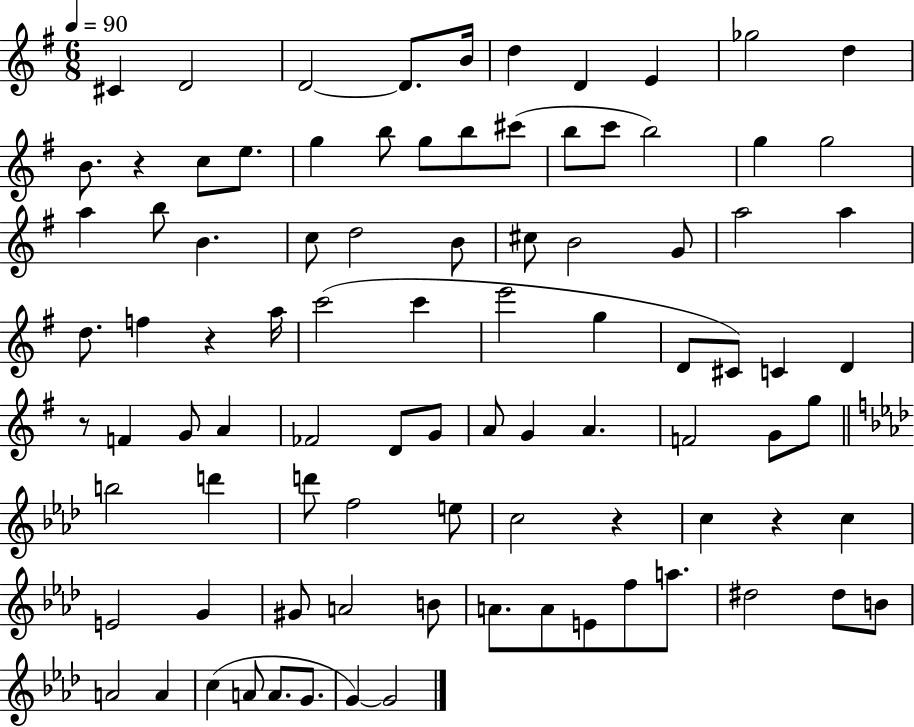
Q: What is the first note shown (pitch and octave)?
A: C#4